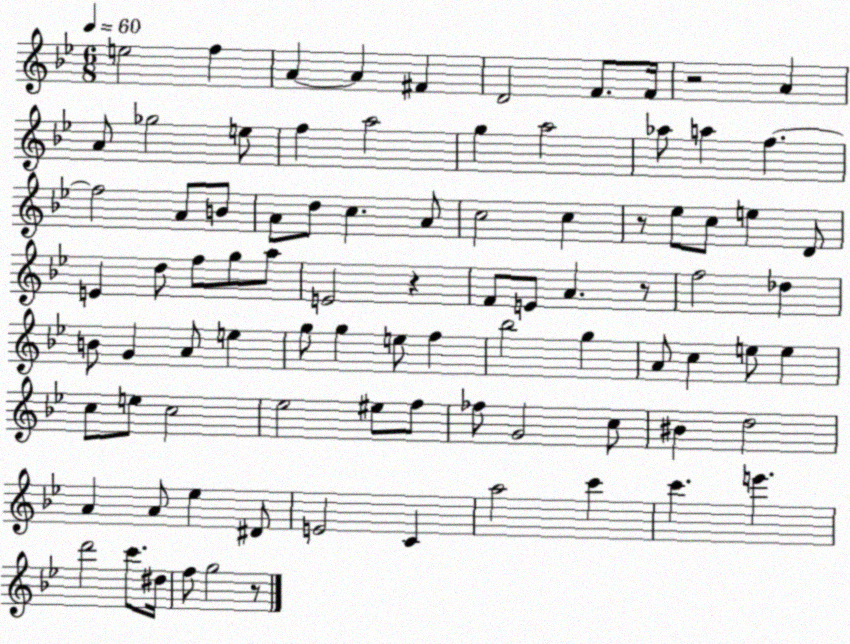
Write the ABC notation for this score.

X:1
T:
M:6/8
L:1/8
Q:1/4=60
K:Bb
=e4 f2 | A2- A2 ^F2 | D4 F3/2 F/2 | z4 A2 |
A _g4 =e | f2 a4 | g2 a4 | _a =a2 f3- |
f4 A =B | A d c3 A | c4 c2 | z e c =e2 D |
=E2 d f g a | =E4 z2 | F =E A3 z | f4 _d2 |
=B G2 A =e2 | g g2 =e f2 | b4 g2 | A c2 =e =e2 |
c =e c4 | e4 ^e f | _f G4 c | ^B2 d4 |
A2 A e2 ^D | =E4 C2 | a4 c'2 | c'3 =e'3 |
d'4 c'3/2 ^d/2 | f g4 z |]